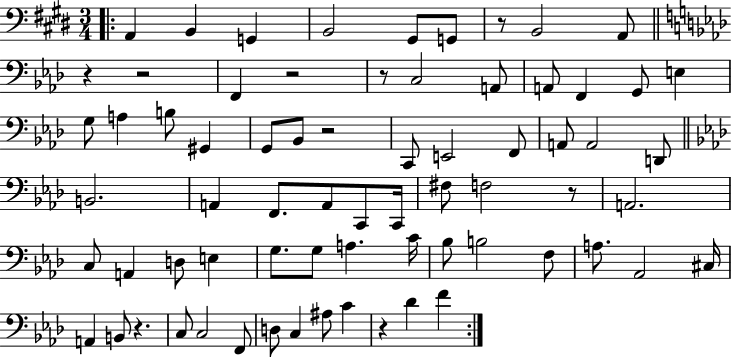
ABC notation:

X:1
T:
M:3/4
L:1/8
K:E clef=bass
|: A,,2 B,,2 =G,,2 | B,,4 G,, =G,, | z B,,4 A,, ||
K:Fm clef=bass
z2 z4 | F,,2 z4 | z C,4 =A,, | =A,, F,,2 G,, =E,2 |
G, =A,2 =B, ^G,,2 | G,, B,, z4 | C,, =E,,4 F,, | =A,, =A,,4 =D,, ||
K:Ab clef=bass
=B,,6 | =A,,2 F,,3/2 =A,, C,, C,,/2 | ^F, =F,4 z | =A,,6 |
C, =A,,2 =D, =E,2 | G,3/2 G, =A,3 C/2 | B, =B,4 F, | =A,3/2 _A,,4 ^C,/2 |
=A,,2 =B,, z3 | C, C,4 F,, | =D, C,2 ^A, C2 | z2 D2 F2 :|